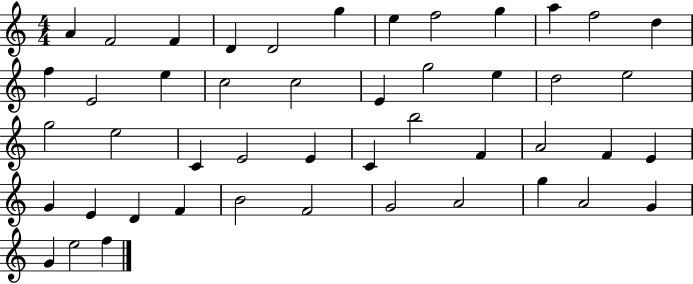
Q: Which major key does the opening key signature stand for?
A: C major